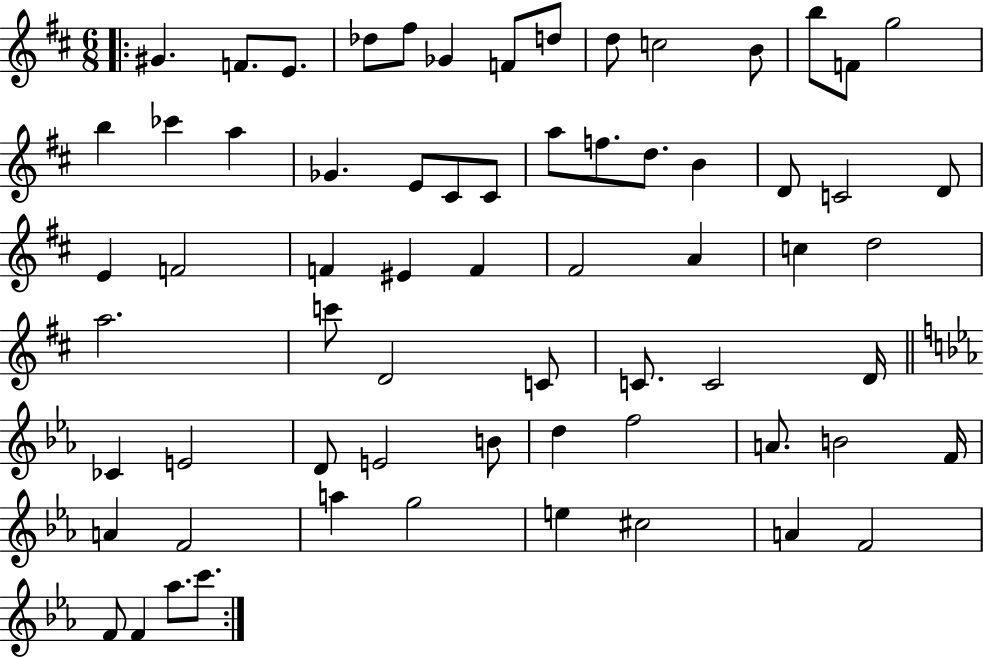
G#4/q. F4/e. E4/e. Db5/e F#5/e Gb4/q F4/e D5/e D5/e C5/h B4/e B5/e F4/e G5/h B5/q Cb6/q A5/q Gb4/q. E4/e C#4/e C#4/e A5/e F5/e. D5/e. B4/q D4/e C4/h D4/e E4/q F4/h F4/q E#4/q F4/q F#4/h A4/q C5/q D5/h A5/h. C6/e D4/h C4/e C4/e. C4/h D4/s Cb4/q E4/h D4/e E4/h B4/e D5/q F5/h A4/e. B4/h F4/s A4/q F4/h A5/q G5/h E5/q C#5/h A4/q F4/h F4/e F4/q Ab5/e. C6/e.